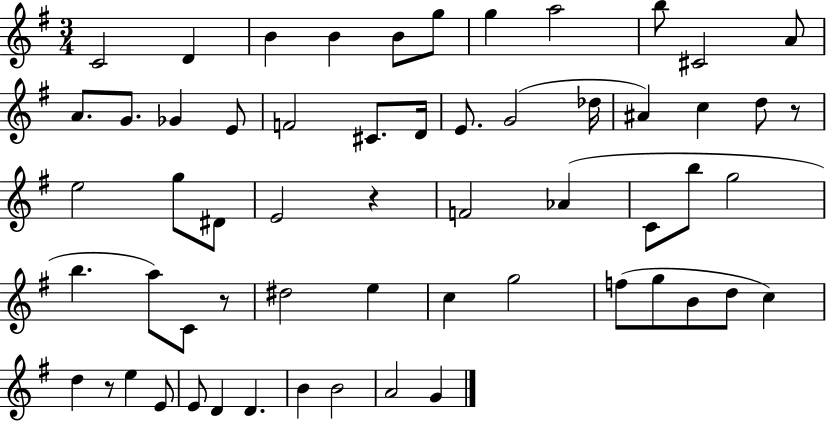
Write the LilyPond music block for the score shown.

{
  \clef treble
  \numericTimeSignature
  \time 3/4
  \key g \major
  c'2 d'4 | b'4 b'4 b'8 g''8 | g''4 a''2 | b''8 cis'2 a'8 | \break a'8. g'8. ges'4 e'8 | f'2 cis'8. d'16 | e'8. g'2( des''16 | ais'4) c''4 d''8 r8 | \break e''2 g''8 dis'8 | e'2 r4 | f'2 aes'4( | c'8 b''8 g''2 | \break b''4. a''8) c'8 r8 | dis''2 e''4 | c''4 g''2 | f''8( g''8 b'8 d''8 c''4) | \break d''4 r8 e''4 e'8 | e'8 d'4 d'4. | b'4 b'2 | a'2 g'4 | \break \bar "|."
}